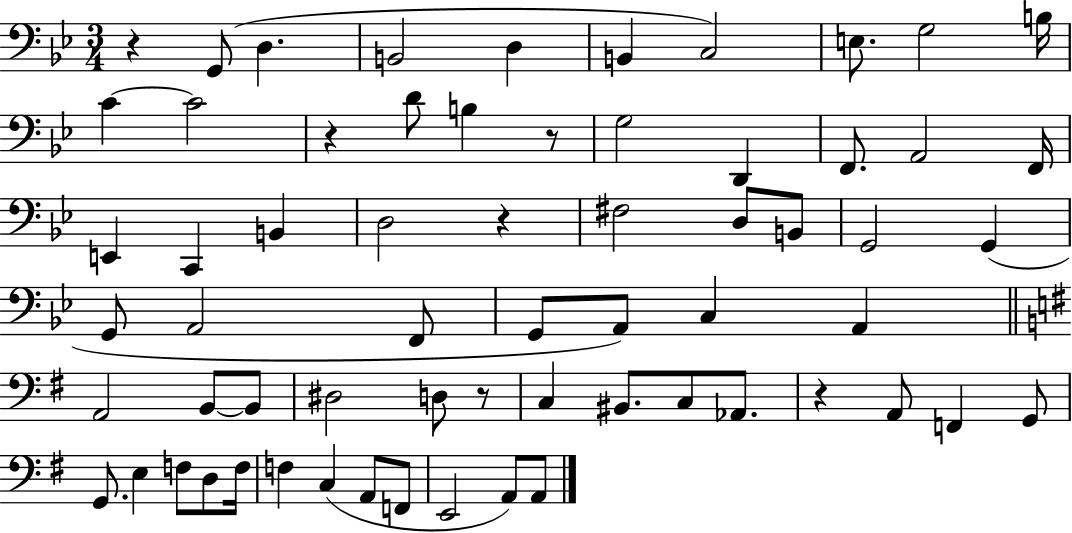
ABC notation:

X:1
T:
M:3/4
L:1/8
K:Bb clef=bass
z2 (G,, D,3 | =B,,4 D,2 | =B,,2 C,4) | =E,3/2 G,4 =B,/2 |
C2- C4 | z2 D =B,2 z | G,4 D,,2 | F,,3/2 A,,4 F,,/2 |
=E,,2 C,,2 =B,,2 | D,4 z2 | ^F,4 D, =B,, | G,,4 (G,,2 |
G,, A,,4 F,, | G,, A,,) C,2 A,,2 ||
K:G clef=bass
A,,4 B,,- B,, | ^D,4 =D, z | C,2 ^B,,3/2 C, _A,,3/2 | z2 A,, =F,,2 G,, |
G,,3/2 E,2 =F, D, =F,/2 | =F,2 (C,2 A,, =F,, | E,,4 A,,) A,, |]